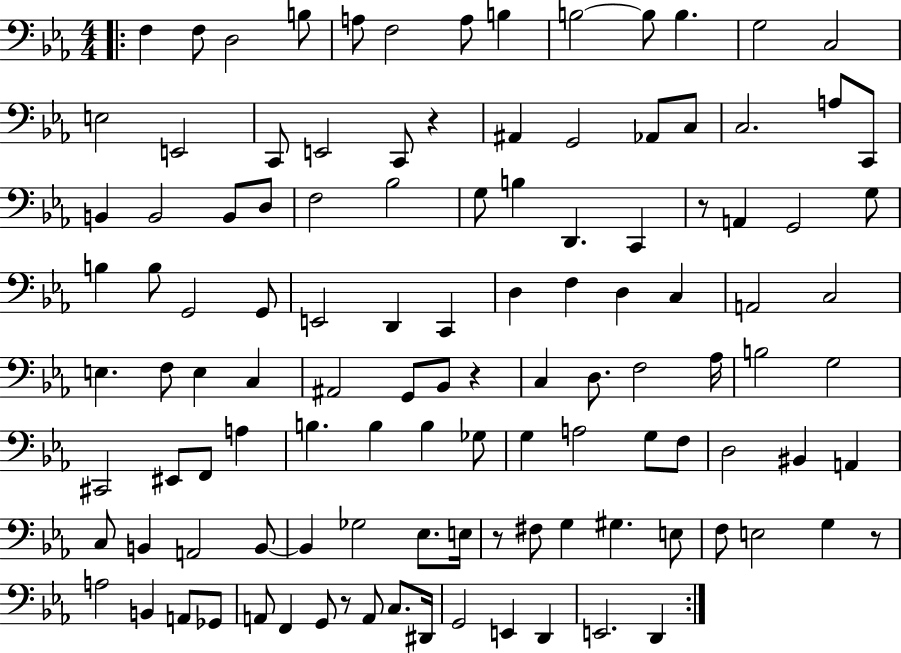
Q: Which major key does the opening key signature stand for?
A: Eb major